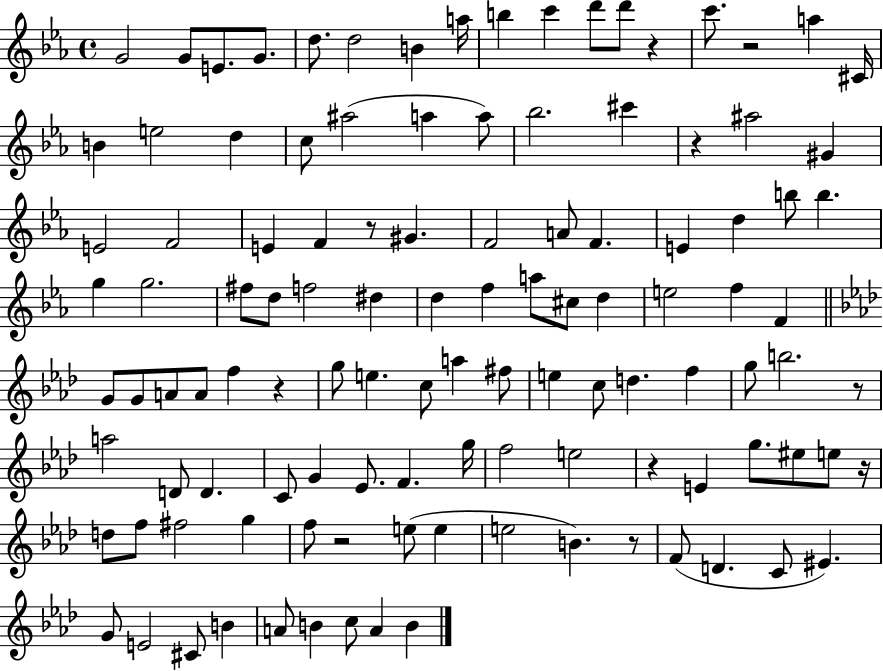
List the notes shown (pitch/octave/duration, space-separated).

G4/h G4/e E4/e. G4/e. D5/e. D5/h B4/q A5/s B5/q C6/q D6/e D6/e R/q C6/e. R/h A5/q C#4/s B4/q E5/h D5/q C5/e A#5/h A5/q A5/e Bb5/h. C#6/q R/q A#5/h G#4/q E4/h F4/h E4/q F4/q R/e G#4/q. F4/h A4/e F4/q. E4/q D5/q B5/e B5/q. G5/q G5/h. F#5/e D5/e F5/h D#5/q D5/q F5/q A5/e C#5/e D5/q E5/h F5/q F4/q G4/e G4/e A4/e A4/e F5/q R/q G5/e E5/q. C5/e A5/q F#5/e E5/q C5/e D5/q. F5/q G5/e B5/h. R/e A5/h D4/e D4/q. C4/e G4/q Eb4/e. F4/q. G5/s F5/h E5/h R/q E4/q G5/e. E#5/e E5/e R/s D5/e F5/e F#5/h G5/q F5/e R/h E5/e E5/q E5/h B4/q. R/e F4/e D4/q. C4/e E#4/q. G4/e E4/h C#4/e B4/q A4/e B4/q C5/e A4/q B4/q